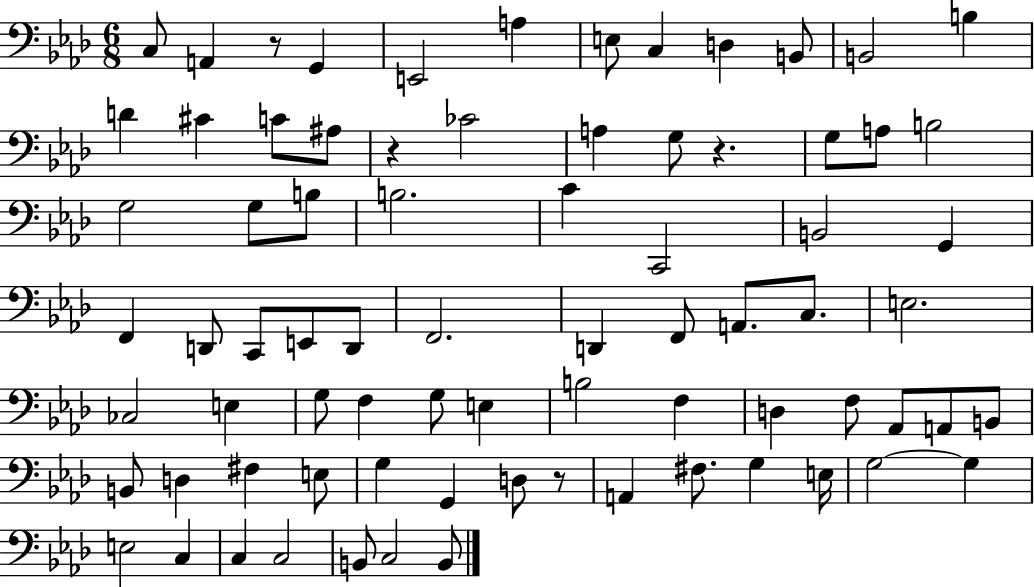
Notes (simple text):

C3/e A2/q R/e G2/q E2/h A3/q E3/e C3/q D3/q B2/e B2/h B3/q D4/q C#4/q C4/e A#3/e R/q Cb4/h A3/q G3/e R/q. G3/e A3/e B3/h G3/h G3/e B3/e B3/h. C4/q C2/h B2/h G2/q F2/q D2/e C2/e E2/e D2/e F2/h. D2/q F2/e A2/e. C3/e. E3/h. Cb3/h E3/q G3/e F3/q G3/e E3/q B3/h F3/q D3/q F3/e Ab2/e A2/e B2/e B2/e D3/q F#3/q E3/e G3/q G2/q D3/e R/e A2/q F#3/e. G3/q E3/s G3/h G3/q E3/h C3/q C3/q C3/h B2/e C3/h B2/e